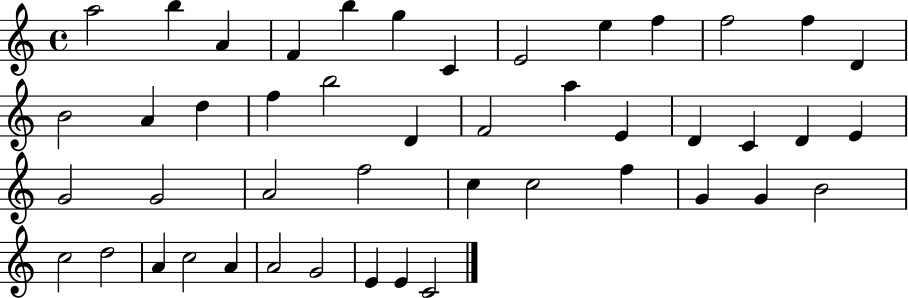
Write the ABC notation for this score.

X:1
T:
M:C
L:1/8
K:C
a4 b2 A2 | F2 b2 g2 C2 | E4 e2 f2 | f4 f2 D2 |
B4 A2 d2 | f2 b4 D2 | F4 a2 E2 | D2 C2 D2 E2 |
G4 G4 | A4 f4 | c2 c4 f2 | G2 G2 B4 |
c4 d4 | A2 c4 A2 | A4 G4 | E2 E2 C4 |]